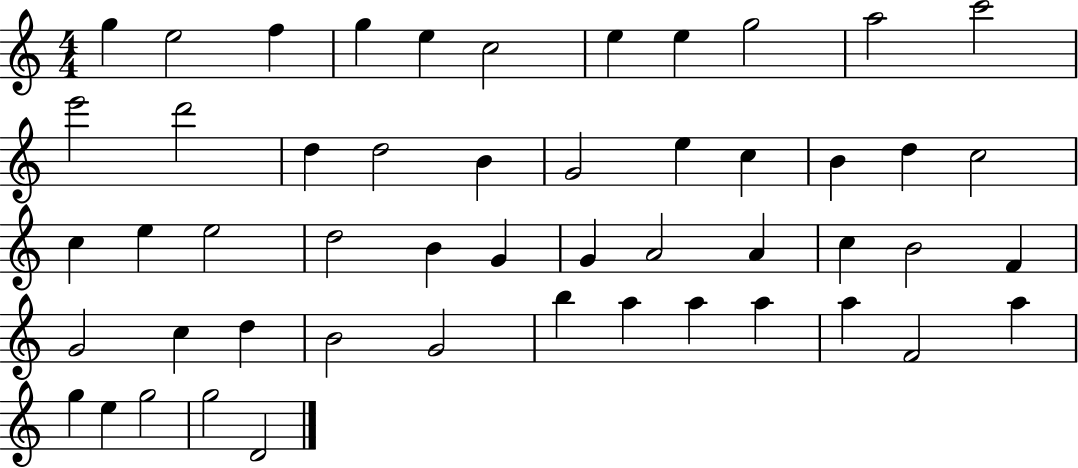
{
  \clef treble
  \numericTimeSignature
  \time 4/4
  \key c \major
  g''4 e''2 f''4 | g''4 e''4 c''2 | e''4 e''4 g''2 | a''2 c'''2 | \break e'''2 d'''2 | d''4 d''2 b'4 | g'2 e''4 c''4 | b'4 d''4 c''2 | \break c''4 e''4 e''2 | d''2 b'4 g'4 | g'4 a'2 a'4 | c''4 b'2 f'4 | \break g'2 c''4 d''4 | b'2 g'2 | b''4 a''4 a''4 a''4 | a''4 f'2 a''4 | \break g''4 e''4 g''2 | g''2 d'2 | \bar "|."
}